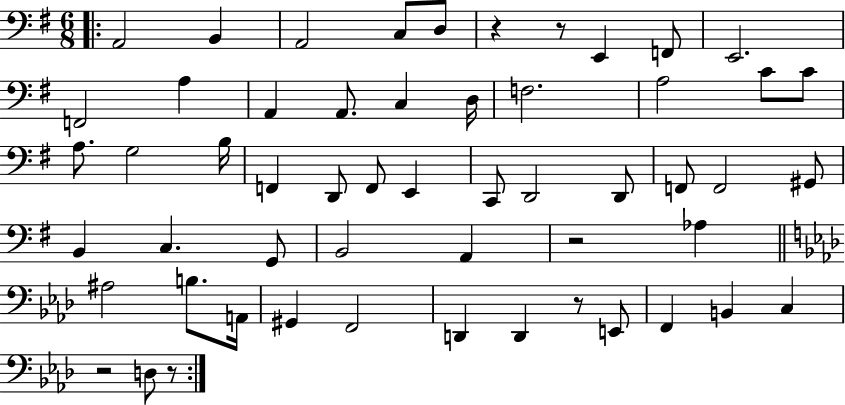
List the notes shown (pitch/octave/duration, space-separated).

A2/h B2/q A2/h C3/e D3/e R/q R/e E2/q F2/e E2/h. F2/h A3/q A2/q A2/e. C3/q D3/s F3/h. A3/h C4/e C4/e A3/e. G3/h B3/s F2/q D2/e F2/e E2/q C2/e D2/h D2/e F2/e F2/h G#2/e B2/q C3/q. G2/e B2/h A2/q R/h Ab3/q A#3/h B3/e. A2/s G#2/q F2/h D2/q D2/q R/e E2/e F2/q B2/q C3/q R/h D3/e R/e